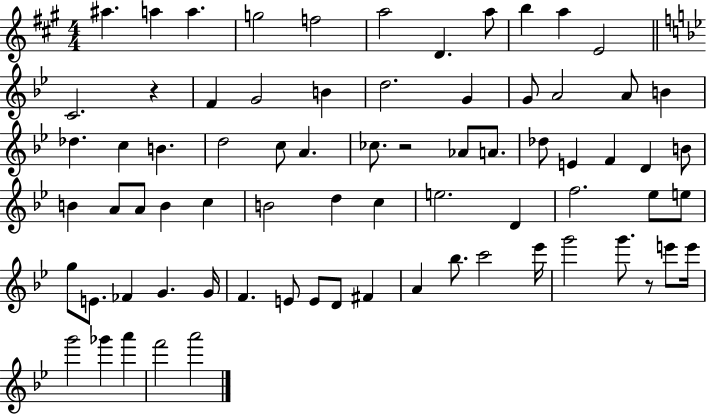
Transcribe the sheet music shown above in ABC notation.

X:1
T:
M:4/4
L:1/8
K:A
^a3 =a2 =a3 | =g4 =f4 | a4 D3 a | b2 a2 E4 ||
K:Gm
C6 z2 | F2 G4 =B2 | d6 G2 | G A4 A =B2 |
_d3 c2 =B3 | d4 c A3 | _c3/2 z4 _A =A3/2 | _d =E2 F2 =D2 =B |
=B2 A A =B2 c2 | =B4 d2 c2 | =e6 D2 | f6 e =e |
g =E3/2 _F2 G3 G/2 | F3 =E =E D ^F2 | A2 b3/2 c'4 e'/2 | g'4 g'3/2 z =e' =e'/2 |
g'4 _g'2 a'2 | f'4 a'4 |]